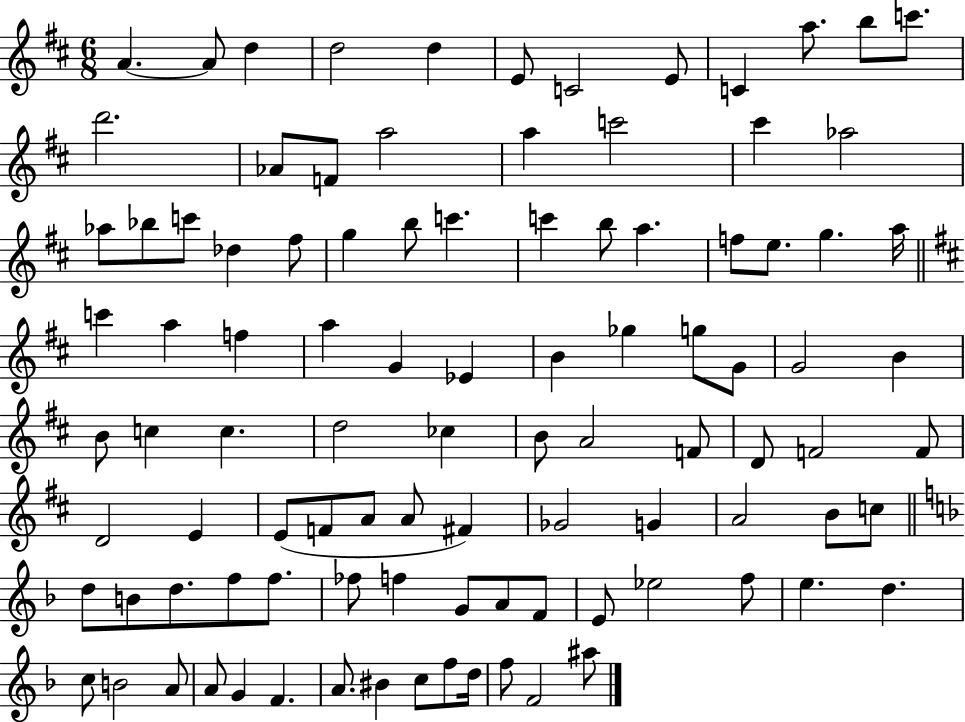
A4/q. A4/e D5/q D5/h D5/q E4/e C4/h E4/e C4/q A5/e. B5/e C6/e. D6/h. Ab4/e F4/e A5/h A5/q C6/h C#6/q Ab5/h Ab5/e Bb5/e C6/e Db5/q F#5/e G5/q B5/e C6/q. C6/q B5/e A5/q. F5/e E5/e. G5/q. A5/s C6/q A5/q F5/q A5/q G4/q Eb4/q B4/q Gb5/q G5/e G4/e G4/h B4/q B4/e C5/q C5/q. D5/h Cb5/q B4/e A4/h F4/e D4/e F4/h F4/e D4/h E4/q E4/e F4/e A4/e A4/e F#4/q Gb4/h G4/q A4/h B4/e C5/e D5/e B4/e D5/e. F5/e F5/e. Fb5/e F5/q G4/e A4/e F4/e E4/e Eb5/h F5/e E5/q. D5/q. C5/e B4/h A4/e A4/e G4/q F4/q. A4/e. B#4/q C5/e F5/e D5/s F5/e F4/h A#5/e